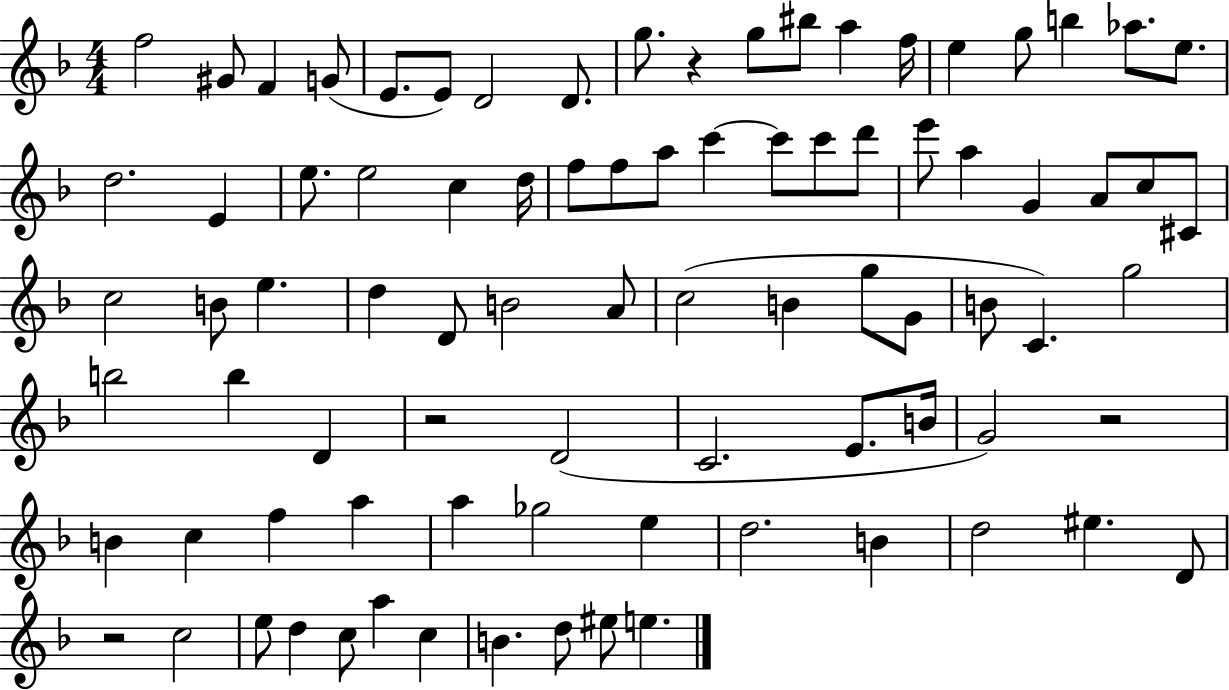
F5/h G#4/e F4/q G4/e E4/e. E4/e D4/h D4/e. G5/e. R/q G5/e B#5/e A5/q F5/s E5/q G5/e B5/q Ab5/e. E5/e. D5/h. E4/q E5/e. E5/h C5/q D5/s F5/e F5/e A5/e C6/q C6/e C6/e D6/e E6/e A5/q G4/q A4/e C5/e C#4/e C5/h B4/e E5/q. D5/q D4/e B4/h A4/e C5/h B4/q G5/e G4/e B4/e C4/q. G5/h B5/h B5/q D4/q R/h D4/h C4/h. E4/e. B4/s G4/h R/h B4/q C5/q F5/q A5/q A5/q Gb5/h E5/q D5/h. B4/q D5/h E#5/q. D4/e R/h C5/h E5/e D5/q C5/e A5/q C5/q B4/q. D5/e E#5/e E5/q.